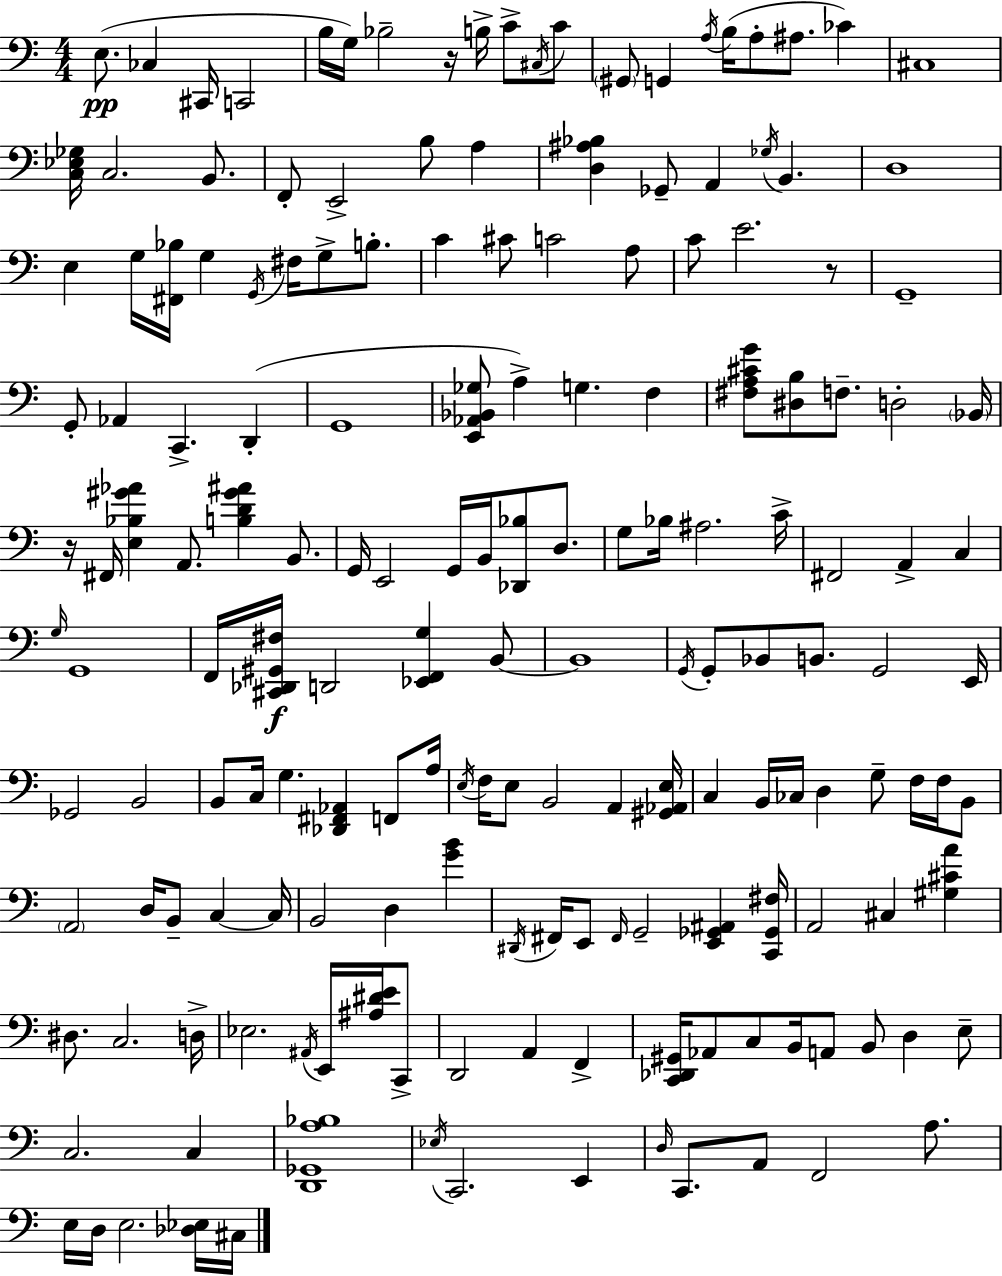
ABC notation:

X:1
T:
M:4/4
L:1/8
K:C clef=bass
(!pp!E,3/2 _C,2 ^C,,/2 =C,,4 | B,/2 G,/2) !tenuto!_B,4 z/2 !accent!=B,/2 !accent!C {/^C,/2} =C | ^G,, =G,,2 {/A,/2} (B,/2 .A, ^A,3/2 _C2) | ^C,8 |
[C,_E,_G,]/2 C,6 B,,3/2 | .F,, !accent!E,,4 B, A,2 | [D,^A,_B,]2 !tenuto!_G,, =A,,2 {/_G,/2} =B,,3 | D,8 |
E,2 G,/2 [^F,,_B,]/2 G,2 {/G,,/2} ^F,/2 !accent!G, .=B,3/2 | C2 ^C =C4 A, | C E6 z | !tenuto!G,,8 |
.G,, _A,,2 !accent!C,,3 (.D,,2 | G,,8 | [E,,_A,,_B,,_G,] !accent!=A,2) =G,3 F,2 | [^F,A,^CG] [^D,B,] !tenuto!=F,3/2 .=D,4 _B,,/2 |
z/2 ^F,,/2 [E,_B,^G_A]2 =A,,3/2 [=B,D^G^A]2 =B,,3/2 | G,,/2 E,,4 G,,/2 B,,/2 [_D,,_B,] =D,3/2 | G, _B,/2 ^A,6 !accent!C/2 | ^F,,4 !accent!A,,2 C,2 |
{G,/2} G,,8 | F,,/2 !f![^C,,_D,,^G,,^F,]/2 =D,,4 [_E,,=F,,=G,]2 B,,- | B,,8 | {/G,,/2} .G,, _B,, =B,,3/2 G,,4 E,,/2 |
_G,,4 B,,4 | B,, C,/2 G,3 [_D,,^F,,_A,,]2 =F,, =A,/2 | {/E,/2} F,/2 E, B,,4 A,,2 [^G,,_A,,E,]/2 | C,2 B,,/2 _C,/2 D,2 !tenuto!G, F,/2 F,/2 B,, |
A,,4 D,/2 !tenuto!B,, C,2- C,/2 | B,,4 D,2 [GB]2 | {/^D,,/2} ^F,,/2 E,, {^F,,/2} !tenuto!G,,4 [E,,_G,,^A,,]2 [C,,_G,,^F,]/2 | A,,4 ^C,2 [^G,^CA]2 |
^D,3/2 C,6 !accent!=D,/2 | _E,6 {/^A,,/2} =E,,/2 [^A,^D=E]/2 !accent!C,, | D,,4 A,,2 !accent!F,,2 | [C,,_D,,^G,,]/2 _A,, C, B,,/2 =A,, B,, =D,2 !tenuto!E, |
C,6 C,2 | [D,,_G,,A,_B,]8 | {/_E,/2} C,,6 =E,,2 | {D,/2} C,,3/2 A,, F,,4 A,3/2 |
E,/2 D,/2 E,6 [_D,_E,]/2 ^C,/2 |]